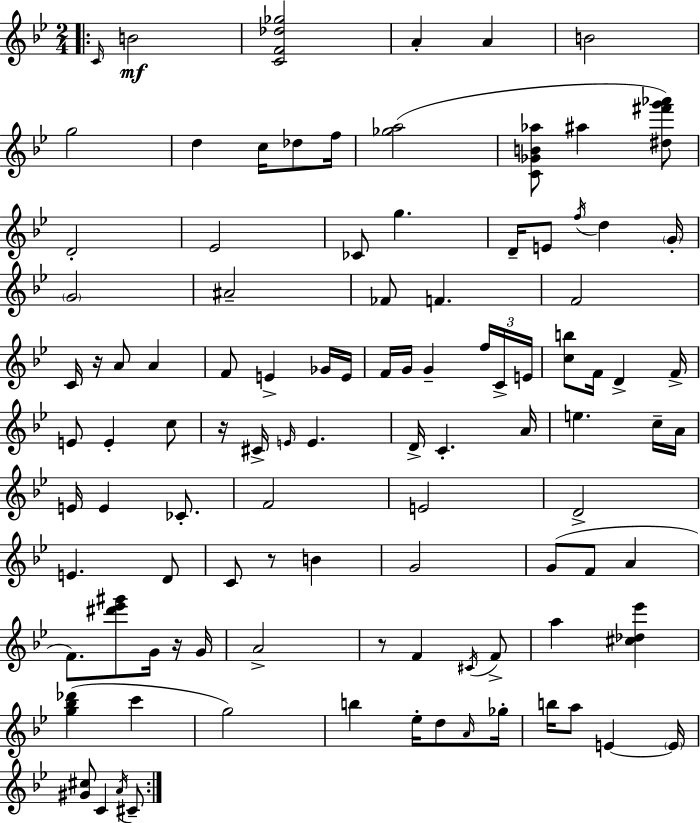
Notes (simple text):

{C4/s} B4/h [C4,F4,Db5,Gb5]/h A4/q A4/q B4/h G5/h D5/q C5/s Db5/e F5/s [Gb5,A5]/h [C4,Gb4,B4,Ab5]/e A#5/q [D#5,F#6,G6,Ab6]/e D4/h Eb4/h Cb4/e G5/q. D4/s E4/e {F5/s} D5/q G4/s G4/h A#4/h Fb4/e F4/q. F4/h C4/s R/s A4/e A4/q F4/e E4/q Gb4/s E4/s F4/s G4/s G4/q 3(F5/s C4/s E4/s) [C5,B5]/e F4/s D4/q F4/s E4/e E4/q C5/e R/s C#4/s {E4/s} E4/q. D4/s C4/q. A4/s E5/q. C5/s A4/s E4/s E4/q Cb4/e. F4/h E4/h D4/h E4/q. D4/e C4/e R/e B4/q G4/h G4/e F4/e A4/q F4/e. [D#6,Eb6,G#6]/e G4/s R/s G4/s A4/h R/e F4/q {C#4/s} F4/e A5/q [C#5,Db5,Eb6]/q [G5,Bb5,Db6]/q C6/q G5/h B5/q Eb5/s D5/e {A4/s} Gb5/s B5/s A5/e E4/q E4/s [G#4,C#5]/e C4/q {A4/s} C#4/e